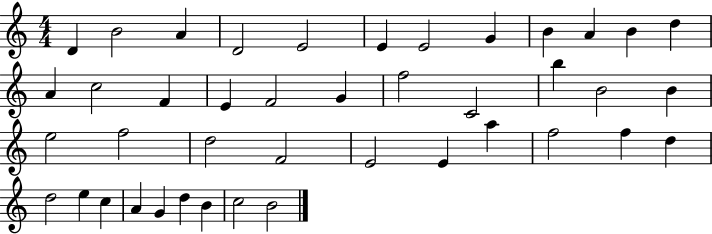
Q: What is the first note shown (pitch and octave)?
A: D4